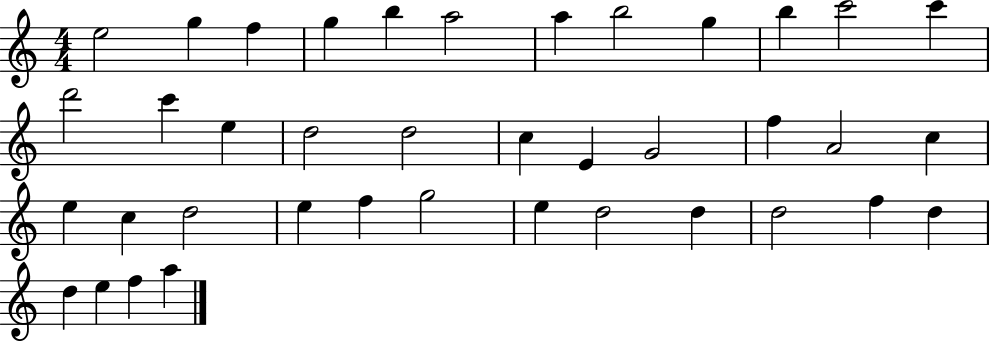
{
  \clef treble
  \numericTimeSignature
  \time 4/4
  \key c \major
  e''2 g''4 f''4 | g''4 b''4 a''2 | a''4 b''2 g''4 | b''4 c'''2 c'''4 | \break d'''2 c'''4 e''4 | d''2 d''2 | c''4 e'4 g'2 | f''4 a'2 c''4 | \break e''4 c''4 d''2 | e''4 f''4 g''2 | e''4 d''2 d''4 | d''2 f''4 d''4 | \break d''4 e''4 f''4 a''4 | \bar "|."
}